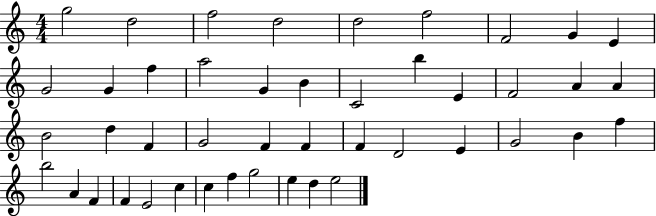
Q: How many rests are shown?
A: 0